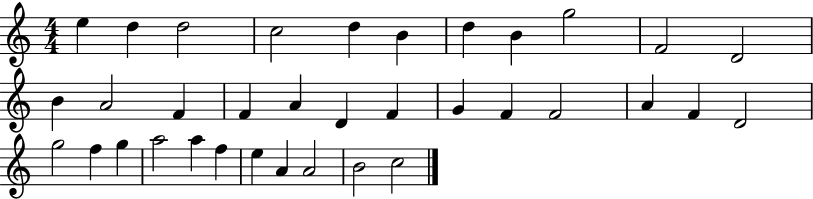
E5/q D5/q D5/h C5/h D5/q B4/q D5/q B4/q G5/h F4/h D4/h B4/q A4/h F4/q F4/q A4/q D4/q F4/q G4/q F4/q F4/h A4/q F4/q D4/h G5/h F5/q G5/q A5/h A5/q F5/q E5/q A4/q A4/h B4/h C5/h